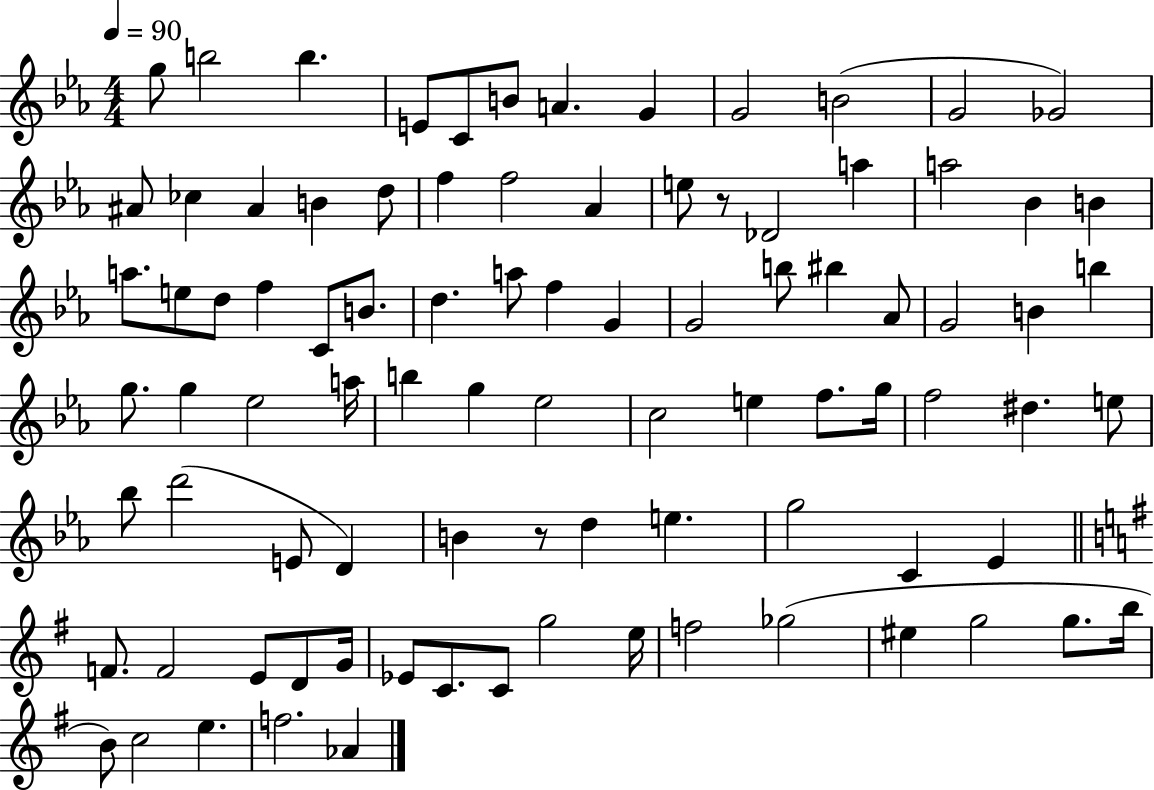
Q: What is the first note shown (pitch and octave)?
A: G5